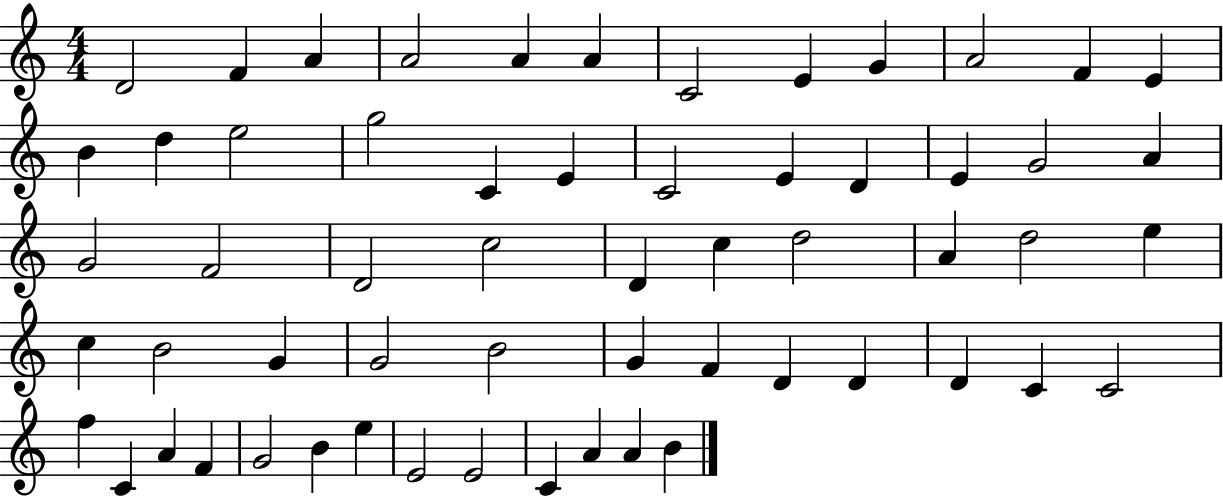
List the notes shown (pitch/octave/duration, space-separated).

D4/h F4/q A4/q A4/h A4/q A4/q C4/h E4/q G4/q A4/h F4/q E4/q B4/q D5/q E5/h G5/h C4/q E4/q C4/h E4/q D4/q E4/q G4/h A4/q G4/h F4/h D4/h C5/h D4/q C5/q D5/h A4/q D5/h E5/q C5/q B4/h G4/q G4/h B4/h G4/q F4/q D4/q D4/q D4/q C4/q C4/h F5/q C4/q A4/q F4/q G4/h B4/q E5/q E4/h E4/h C4/q A4/q A4/q B4/q